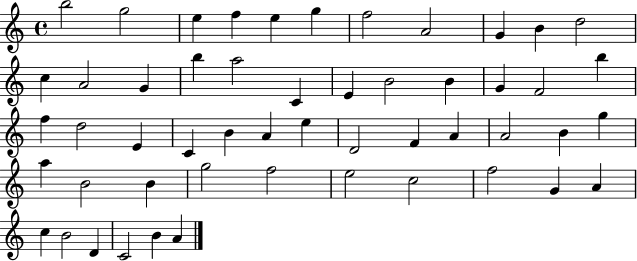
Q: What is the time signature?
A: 4/4